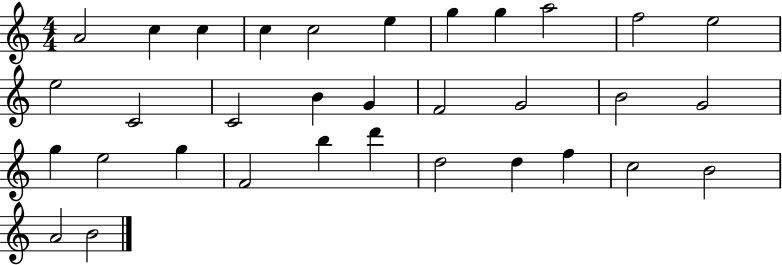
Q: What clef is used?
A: treble